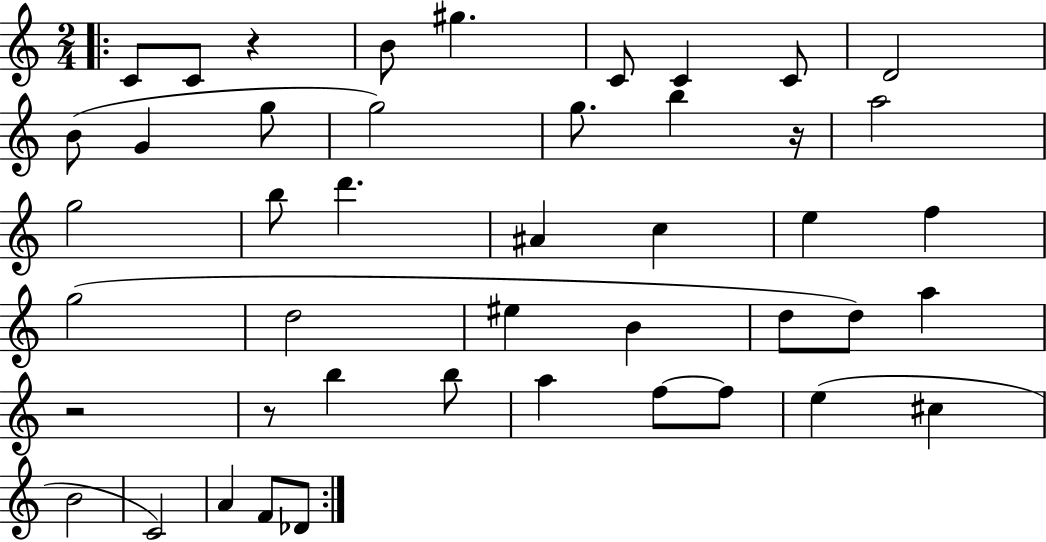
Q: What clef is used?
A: treble